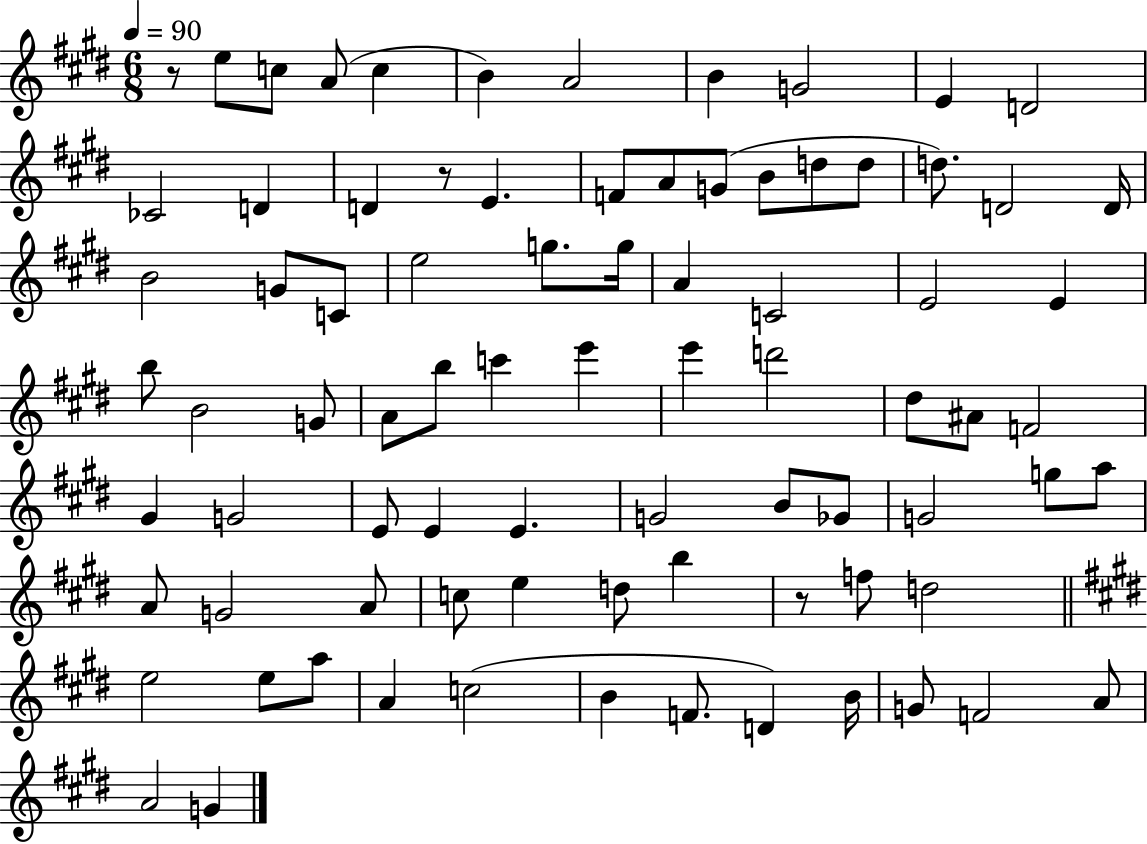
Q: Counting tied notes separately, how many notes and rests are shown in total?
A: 82